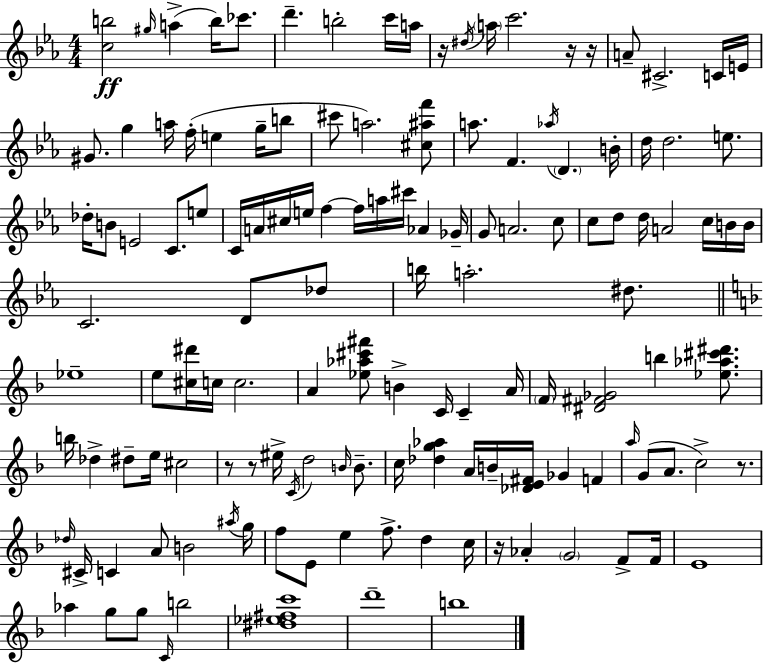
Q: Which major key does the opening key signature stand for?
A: Eb major